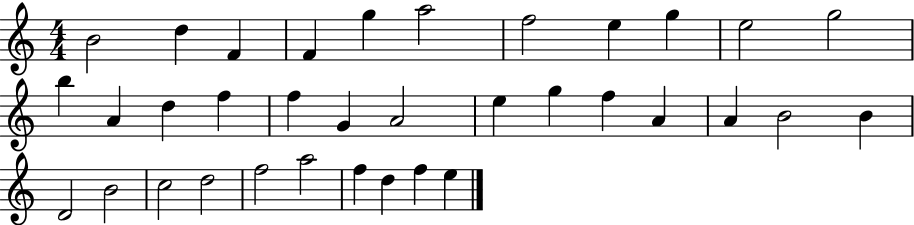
{
  \clef treble
  \numericTimeSignature
  \time 4/4
  \key c \major
  b'2 d''4 f'4 | f'4 g''4 a''2 | f''2 e''4 g''4 | e''2 g''2 | \break b''4 a'4 d''4 f''4 | f''4 g'4 a'2 | e''4 g''4 f''4 a'4 | a'4 b'2 b'4 | \break d'2 b'2 | c''2 d''2 | f''2 a''2 | f''4 d''4 f''4 e''4 | \break \bar "|."
}